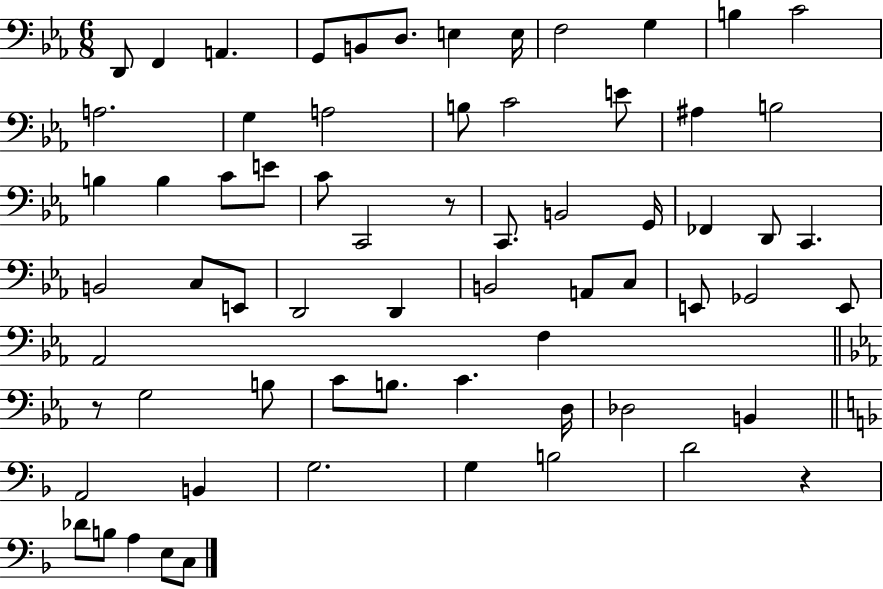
D2/e F2/q A2/q. G2/e B2/e D3/e. E3/q E3/s F3/h G3/q B3/q C4/h A3/h. G3/q A3/h B3/e C4/h E4/e A#3/q B3/h B3/q B3/q C4/e E4/e C4/e C2/h R/e C2/e. B2/h G2/s Fb2/q D2/e C2/q. B2/h C3/e E2/e D2/h D2/q B2/h A2/e C3/e E2/e Gb2/h E2/e Ab2/h F3/q R/e G3/h B3/e C4/e B3/e. C4/q. D3/s Db3/h B2/q A2/h B2/q G3/h. G3/q B3/h D4/h R/q Db4/e B3/e A3/q E3/e C3/e